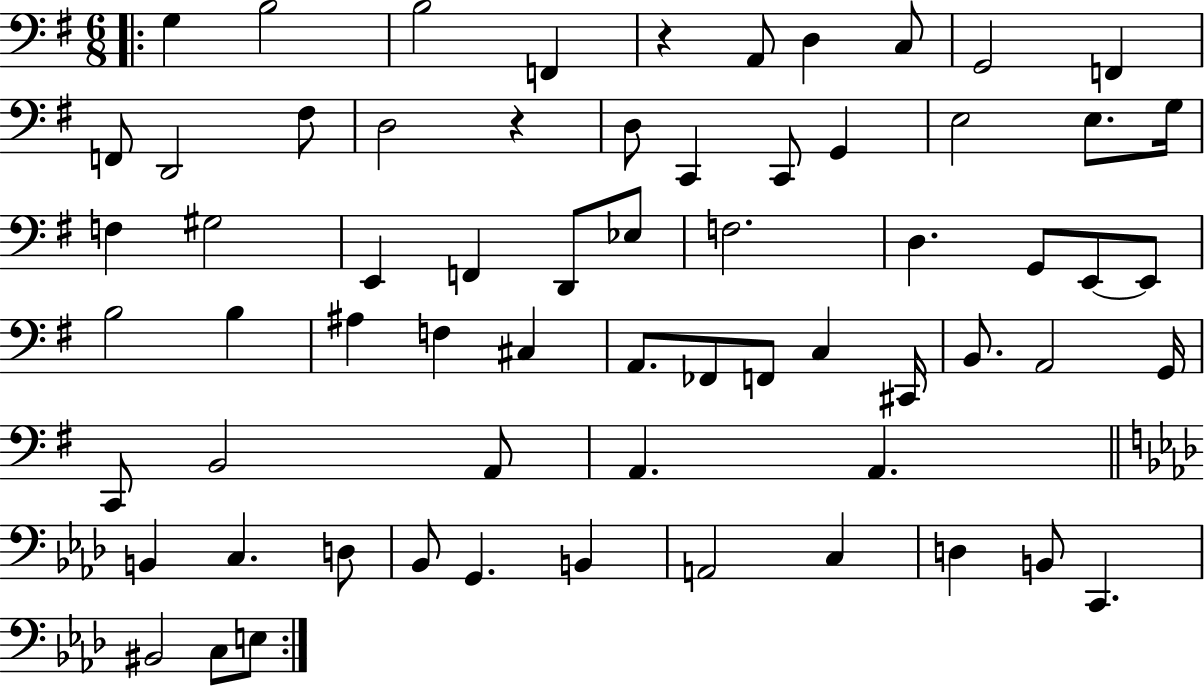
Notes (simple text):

G3/q B3/h B3/h F2/q R/q A2/e D3/q C3/e G2/h F2/q F2/e D2/h F#3/e D3/h R/q D3/e C2/q C2/e G2/q E3/h E3/e. G3/s F3/q G#3/h E2/q F2/q D2/e Eb3/e F3/h. D3/q. G2/e E2/e E2/e B3/h B3/q A#3/q F3/q C#3/q A2/e. Fb2/e F2/e C3/q C#2/s B2/e. A2/h G2/s C2/e B2/h A2/e A2/q. A2/q. B2/q C3/q. D3/e Bb2/e G2/q. B2/q A2/h C3/q D3/q B2/e C2/q. B#2/h C3/e E3/e